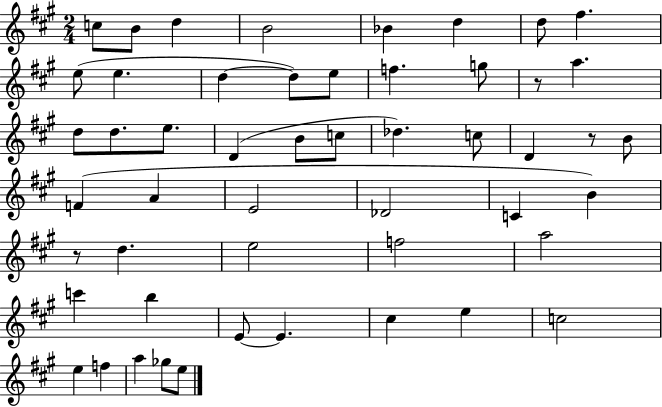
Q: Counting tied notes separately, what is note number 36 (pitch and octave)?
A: A5